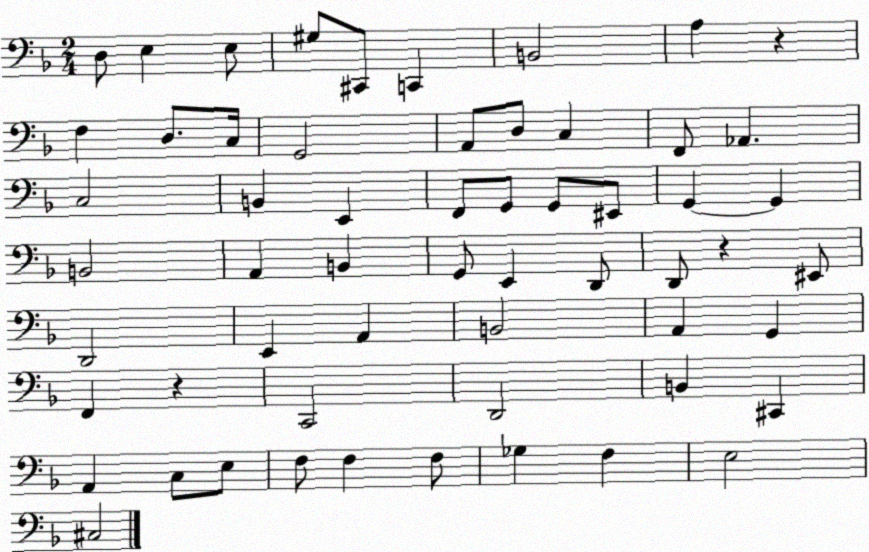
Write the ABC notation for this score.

X:1
T:
M:2/4
L:1/8
K:F clef=bass
D, E,2 E, | ^G, ^C,, =C,,2 | =B,,4 | A,2 z2 |
F,2 D,3/2 C,/2 | G,,4 | A,, D, C,2 | F,, _A,,3 |
C,4 | =B,,2 E,,2 | F,, G,, G,, ^E,, | G,,2- G,,2 |
=B,,4 | A,,2 =B,,2 | G,, E,,2 D,, | D,, z2 ^E,, |
D,,4 | E,,2 A,,2 | =B,,4 | A,,2 G,,2 |
F,,2 z2 | C,,4 | D,,4 | =B,,2 ^C,,2 |
A,,2 C, E, | F, F,2 F, | _G,2 F,2 | E,4 |
^C,4 |]